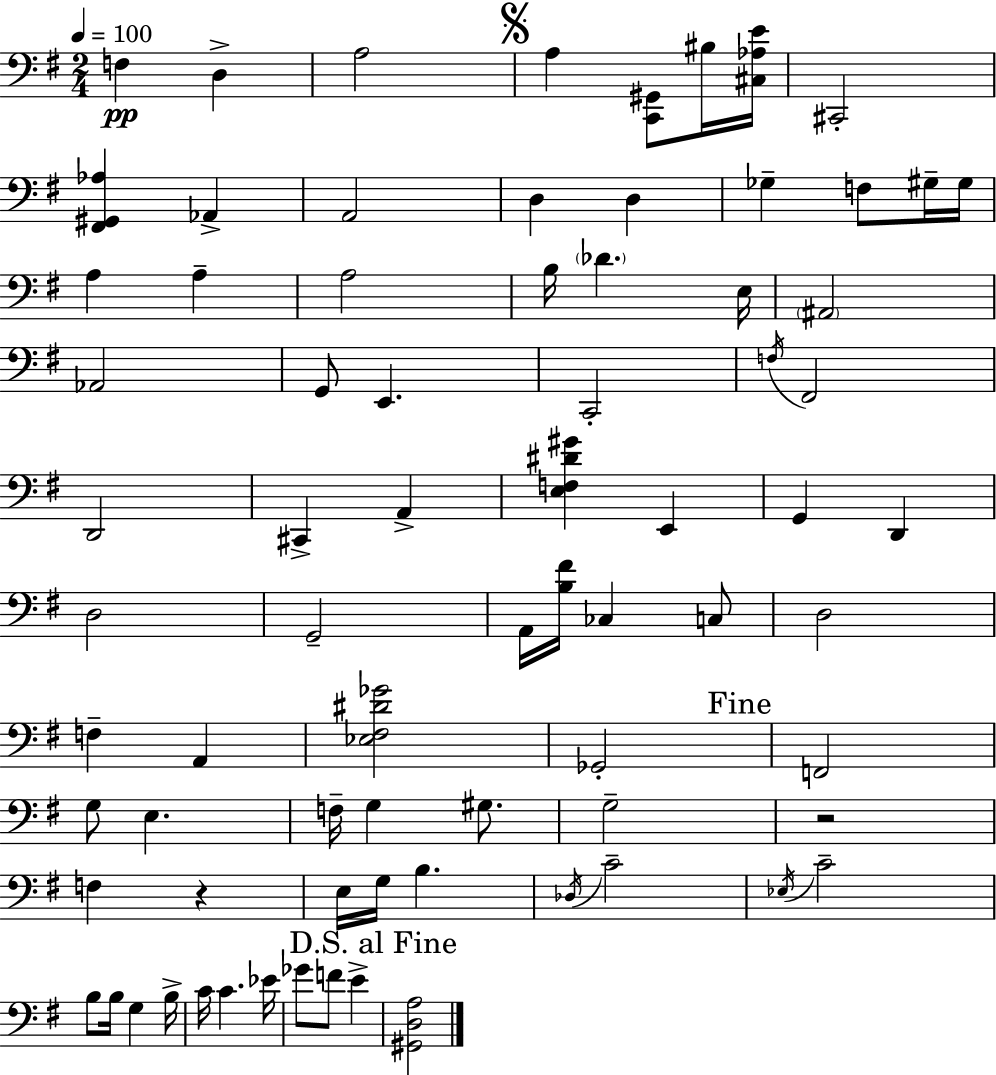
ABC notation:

X:1
T:
M:2/4
L:1/8
Q:1/4=100
K:Em clef=bass
!pp!=F,2 !accent!D,2 | A,4 !segno!| A,2 [C,,^G,,] ^B,/2 [^C,_A,E]/2 | .^C,,4 |
[F,,^G,,_A,]2 !accent!_A,,2 | A,,4 | D,2 D,2 | !tenuto!_G,2 =F, !tenuto!^G,/2 ^G,/2 |
A,2 !tenuto!A,2 | A,4 | B,/2 _D3 E,/2 | ^A,,4 |
_A,,4 | G,, E,,3 | .C,,4 | {/=F,/2} ^F,,4 |
D,,4 | !accent!^C,,2 !accent!A,,2 | [E,=F,^D^G]2 E,,2 | G,,2 D,,2 |
D,4 | !tenuto!G,,4 | A,,/2 [B,F]/2 _C,2 =C, | D,4 |
!tenuto!=F,2 A,,2 | [_E,F,^D_G]4 | ._G,,4 "^Fine"| =F,,4 |
G, E,3 | !tenuto!=F,/2 G,2 ^G,3/2 | !tenuto!G,4 | z4 |
=F,2 z2 | E,/2 G,/2 B,3 | {/_D,/2} !tenuto!C4 | {/_E,/2} !tenuto!C4 |
B, B,/2 G,2 !accent!B,/2 | C/2 C3 _E/2 | _G =F !accent!E2 | [^G,,D,A,]4 "^D.S. al Fine"|]